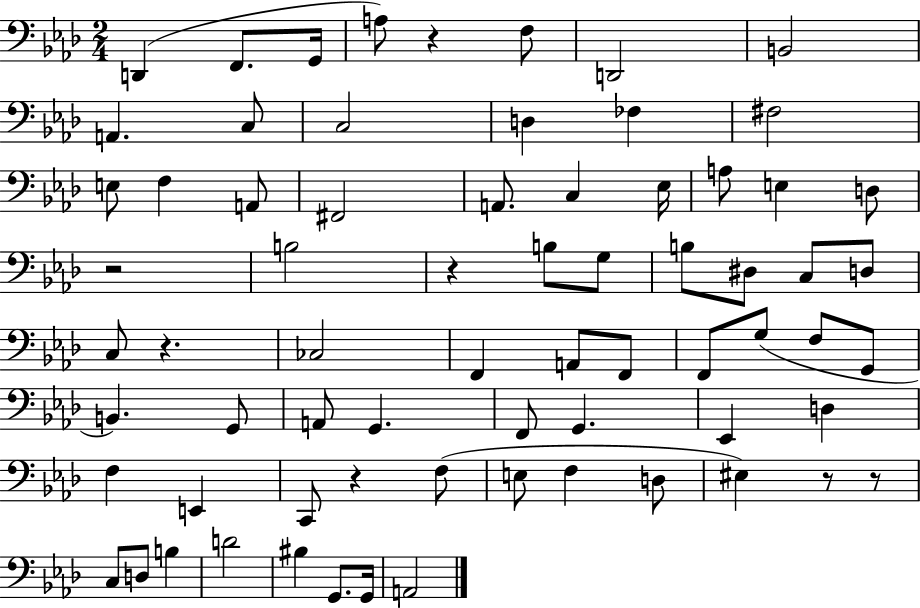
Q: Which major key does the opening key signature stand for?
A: Ab major